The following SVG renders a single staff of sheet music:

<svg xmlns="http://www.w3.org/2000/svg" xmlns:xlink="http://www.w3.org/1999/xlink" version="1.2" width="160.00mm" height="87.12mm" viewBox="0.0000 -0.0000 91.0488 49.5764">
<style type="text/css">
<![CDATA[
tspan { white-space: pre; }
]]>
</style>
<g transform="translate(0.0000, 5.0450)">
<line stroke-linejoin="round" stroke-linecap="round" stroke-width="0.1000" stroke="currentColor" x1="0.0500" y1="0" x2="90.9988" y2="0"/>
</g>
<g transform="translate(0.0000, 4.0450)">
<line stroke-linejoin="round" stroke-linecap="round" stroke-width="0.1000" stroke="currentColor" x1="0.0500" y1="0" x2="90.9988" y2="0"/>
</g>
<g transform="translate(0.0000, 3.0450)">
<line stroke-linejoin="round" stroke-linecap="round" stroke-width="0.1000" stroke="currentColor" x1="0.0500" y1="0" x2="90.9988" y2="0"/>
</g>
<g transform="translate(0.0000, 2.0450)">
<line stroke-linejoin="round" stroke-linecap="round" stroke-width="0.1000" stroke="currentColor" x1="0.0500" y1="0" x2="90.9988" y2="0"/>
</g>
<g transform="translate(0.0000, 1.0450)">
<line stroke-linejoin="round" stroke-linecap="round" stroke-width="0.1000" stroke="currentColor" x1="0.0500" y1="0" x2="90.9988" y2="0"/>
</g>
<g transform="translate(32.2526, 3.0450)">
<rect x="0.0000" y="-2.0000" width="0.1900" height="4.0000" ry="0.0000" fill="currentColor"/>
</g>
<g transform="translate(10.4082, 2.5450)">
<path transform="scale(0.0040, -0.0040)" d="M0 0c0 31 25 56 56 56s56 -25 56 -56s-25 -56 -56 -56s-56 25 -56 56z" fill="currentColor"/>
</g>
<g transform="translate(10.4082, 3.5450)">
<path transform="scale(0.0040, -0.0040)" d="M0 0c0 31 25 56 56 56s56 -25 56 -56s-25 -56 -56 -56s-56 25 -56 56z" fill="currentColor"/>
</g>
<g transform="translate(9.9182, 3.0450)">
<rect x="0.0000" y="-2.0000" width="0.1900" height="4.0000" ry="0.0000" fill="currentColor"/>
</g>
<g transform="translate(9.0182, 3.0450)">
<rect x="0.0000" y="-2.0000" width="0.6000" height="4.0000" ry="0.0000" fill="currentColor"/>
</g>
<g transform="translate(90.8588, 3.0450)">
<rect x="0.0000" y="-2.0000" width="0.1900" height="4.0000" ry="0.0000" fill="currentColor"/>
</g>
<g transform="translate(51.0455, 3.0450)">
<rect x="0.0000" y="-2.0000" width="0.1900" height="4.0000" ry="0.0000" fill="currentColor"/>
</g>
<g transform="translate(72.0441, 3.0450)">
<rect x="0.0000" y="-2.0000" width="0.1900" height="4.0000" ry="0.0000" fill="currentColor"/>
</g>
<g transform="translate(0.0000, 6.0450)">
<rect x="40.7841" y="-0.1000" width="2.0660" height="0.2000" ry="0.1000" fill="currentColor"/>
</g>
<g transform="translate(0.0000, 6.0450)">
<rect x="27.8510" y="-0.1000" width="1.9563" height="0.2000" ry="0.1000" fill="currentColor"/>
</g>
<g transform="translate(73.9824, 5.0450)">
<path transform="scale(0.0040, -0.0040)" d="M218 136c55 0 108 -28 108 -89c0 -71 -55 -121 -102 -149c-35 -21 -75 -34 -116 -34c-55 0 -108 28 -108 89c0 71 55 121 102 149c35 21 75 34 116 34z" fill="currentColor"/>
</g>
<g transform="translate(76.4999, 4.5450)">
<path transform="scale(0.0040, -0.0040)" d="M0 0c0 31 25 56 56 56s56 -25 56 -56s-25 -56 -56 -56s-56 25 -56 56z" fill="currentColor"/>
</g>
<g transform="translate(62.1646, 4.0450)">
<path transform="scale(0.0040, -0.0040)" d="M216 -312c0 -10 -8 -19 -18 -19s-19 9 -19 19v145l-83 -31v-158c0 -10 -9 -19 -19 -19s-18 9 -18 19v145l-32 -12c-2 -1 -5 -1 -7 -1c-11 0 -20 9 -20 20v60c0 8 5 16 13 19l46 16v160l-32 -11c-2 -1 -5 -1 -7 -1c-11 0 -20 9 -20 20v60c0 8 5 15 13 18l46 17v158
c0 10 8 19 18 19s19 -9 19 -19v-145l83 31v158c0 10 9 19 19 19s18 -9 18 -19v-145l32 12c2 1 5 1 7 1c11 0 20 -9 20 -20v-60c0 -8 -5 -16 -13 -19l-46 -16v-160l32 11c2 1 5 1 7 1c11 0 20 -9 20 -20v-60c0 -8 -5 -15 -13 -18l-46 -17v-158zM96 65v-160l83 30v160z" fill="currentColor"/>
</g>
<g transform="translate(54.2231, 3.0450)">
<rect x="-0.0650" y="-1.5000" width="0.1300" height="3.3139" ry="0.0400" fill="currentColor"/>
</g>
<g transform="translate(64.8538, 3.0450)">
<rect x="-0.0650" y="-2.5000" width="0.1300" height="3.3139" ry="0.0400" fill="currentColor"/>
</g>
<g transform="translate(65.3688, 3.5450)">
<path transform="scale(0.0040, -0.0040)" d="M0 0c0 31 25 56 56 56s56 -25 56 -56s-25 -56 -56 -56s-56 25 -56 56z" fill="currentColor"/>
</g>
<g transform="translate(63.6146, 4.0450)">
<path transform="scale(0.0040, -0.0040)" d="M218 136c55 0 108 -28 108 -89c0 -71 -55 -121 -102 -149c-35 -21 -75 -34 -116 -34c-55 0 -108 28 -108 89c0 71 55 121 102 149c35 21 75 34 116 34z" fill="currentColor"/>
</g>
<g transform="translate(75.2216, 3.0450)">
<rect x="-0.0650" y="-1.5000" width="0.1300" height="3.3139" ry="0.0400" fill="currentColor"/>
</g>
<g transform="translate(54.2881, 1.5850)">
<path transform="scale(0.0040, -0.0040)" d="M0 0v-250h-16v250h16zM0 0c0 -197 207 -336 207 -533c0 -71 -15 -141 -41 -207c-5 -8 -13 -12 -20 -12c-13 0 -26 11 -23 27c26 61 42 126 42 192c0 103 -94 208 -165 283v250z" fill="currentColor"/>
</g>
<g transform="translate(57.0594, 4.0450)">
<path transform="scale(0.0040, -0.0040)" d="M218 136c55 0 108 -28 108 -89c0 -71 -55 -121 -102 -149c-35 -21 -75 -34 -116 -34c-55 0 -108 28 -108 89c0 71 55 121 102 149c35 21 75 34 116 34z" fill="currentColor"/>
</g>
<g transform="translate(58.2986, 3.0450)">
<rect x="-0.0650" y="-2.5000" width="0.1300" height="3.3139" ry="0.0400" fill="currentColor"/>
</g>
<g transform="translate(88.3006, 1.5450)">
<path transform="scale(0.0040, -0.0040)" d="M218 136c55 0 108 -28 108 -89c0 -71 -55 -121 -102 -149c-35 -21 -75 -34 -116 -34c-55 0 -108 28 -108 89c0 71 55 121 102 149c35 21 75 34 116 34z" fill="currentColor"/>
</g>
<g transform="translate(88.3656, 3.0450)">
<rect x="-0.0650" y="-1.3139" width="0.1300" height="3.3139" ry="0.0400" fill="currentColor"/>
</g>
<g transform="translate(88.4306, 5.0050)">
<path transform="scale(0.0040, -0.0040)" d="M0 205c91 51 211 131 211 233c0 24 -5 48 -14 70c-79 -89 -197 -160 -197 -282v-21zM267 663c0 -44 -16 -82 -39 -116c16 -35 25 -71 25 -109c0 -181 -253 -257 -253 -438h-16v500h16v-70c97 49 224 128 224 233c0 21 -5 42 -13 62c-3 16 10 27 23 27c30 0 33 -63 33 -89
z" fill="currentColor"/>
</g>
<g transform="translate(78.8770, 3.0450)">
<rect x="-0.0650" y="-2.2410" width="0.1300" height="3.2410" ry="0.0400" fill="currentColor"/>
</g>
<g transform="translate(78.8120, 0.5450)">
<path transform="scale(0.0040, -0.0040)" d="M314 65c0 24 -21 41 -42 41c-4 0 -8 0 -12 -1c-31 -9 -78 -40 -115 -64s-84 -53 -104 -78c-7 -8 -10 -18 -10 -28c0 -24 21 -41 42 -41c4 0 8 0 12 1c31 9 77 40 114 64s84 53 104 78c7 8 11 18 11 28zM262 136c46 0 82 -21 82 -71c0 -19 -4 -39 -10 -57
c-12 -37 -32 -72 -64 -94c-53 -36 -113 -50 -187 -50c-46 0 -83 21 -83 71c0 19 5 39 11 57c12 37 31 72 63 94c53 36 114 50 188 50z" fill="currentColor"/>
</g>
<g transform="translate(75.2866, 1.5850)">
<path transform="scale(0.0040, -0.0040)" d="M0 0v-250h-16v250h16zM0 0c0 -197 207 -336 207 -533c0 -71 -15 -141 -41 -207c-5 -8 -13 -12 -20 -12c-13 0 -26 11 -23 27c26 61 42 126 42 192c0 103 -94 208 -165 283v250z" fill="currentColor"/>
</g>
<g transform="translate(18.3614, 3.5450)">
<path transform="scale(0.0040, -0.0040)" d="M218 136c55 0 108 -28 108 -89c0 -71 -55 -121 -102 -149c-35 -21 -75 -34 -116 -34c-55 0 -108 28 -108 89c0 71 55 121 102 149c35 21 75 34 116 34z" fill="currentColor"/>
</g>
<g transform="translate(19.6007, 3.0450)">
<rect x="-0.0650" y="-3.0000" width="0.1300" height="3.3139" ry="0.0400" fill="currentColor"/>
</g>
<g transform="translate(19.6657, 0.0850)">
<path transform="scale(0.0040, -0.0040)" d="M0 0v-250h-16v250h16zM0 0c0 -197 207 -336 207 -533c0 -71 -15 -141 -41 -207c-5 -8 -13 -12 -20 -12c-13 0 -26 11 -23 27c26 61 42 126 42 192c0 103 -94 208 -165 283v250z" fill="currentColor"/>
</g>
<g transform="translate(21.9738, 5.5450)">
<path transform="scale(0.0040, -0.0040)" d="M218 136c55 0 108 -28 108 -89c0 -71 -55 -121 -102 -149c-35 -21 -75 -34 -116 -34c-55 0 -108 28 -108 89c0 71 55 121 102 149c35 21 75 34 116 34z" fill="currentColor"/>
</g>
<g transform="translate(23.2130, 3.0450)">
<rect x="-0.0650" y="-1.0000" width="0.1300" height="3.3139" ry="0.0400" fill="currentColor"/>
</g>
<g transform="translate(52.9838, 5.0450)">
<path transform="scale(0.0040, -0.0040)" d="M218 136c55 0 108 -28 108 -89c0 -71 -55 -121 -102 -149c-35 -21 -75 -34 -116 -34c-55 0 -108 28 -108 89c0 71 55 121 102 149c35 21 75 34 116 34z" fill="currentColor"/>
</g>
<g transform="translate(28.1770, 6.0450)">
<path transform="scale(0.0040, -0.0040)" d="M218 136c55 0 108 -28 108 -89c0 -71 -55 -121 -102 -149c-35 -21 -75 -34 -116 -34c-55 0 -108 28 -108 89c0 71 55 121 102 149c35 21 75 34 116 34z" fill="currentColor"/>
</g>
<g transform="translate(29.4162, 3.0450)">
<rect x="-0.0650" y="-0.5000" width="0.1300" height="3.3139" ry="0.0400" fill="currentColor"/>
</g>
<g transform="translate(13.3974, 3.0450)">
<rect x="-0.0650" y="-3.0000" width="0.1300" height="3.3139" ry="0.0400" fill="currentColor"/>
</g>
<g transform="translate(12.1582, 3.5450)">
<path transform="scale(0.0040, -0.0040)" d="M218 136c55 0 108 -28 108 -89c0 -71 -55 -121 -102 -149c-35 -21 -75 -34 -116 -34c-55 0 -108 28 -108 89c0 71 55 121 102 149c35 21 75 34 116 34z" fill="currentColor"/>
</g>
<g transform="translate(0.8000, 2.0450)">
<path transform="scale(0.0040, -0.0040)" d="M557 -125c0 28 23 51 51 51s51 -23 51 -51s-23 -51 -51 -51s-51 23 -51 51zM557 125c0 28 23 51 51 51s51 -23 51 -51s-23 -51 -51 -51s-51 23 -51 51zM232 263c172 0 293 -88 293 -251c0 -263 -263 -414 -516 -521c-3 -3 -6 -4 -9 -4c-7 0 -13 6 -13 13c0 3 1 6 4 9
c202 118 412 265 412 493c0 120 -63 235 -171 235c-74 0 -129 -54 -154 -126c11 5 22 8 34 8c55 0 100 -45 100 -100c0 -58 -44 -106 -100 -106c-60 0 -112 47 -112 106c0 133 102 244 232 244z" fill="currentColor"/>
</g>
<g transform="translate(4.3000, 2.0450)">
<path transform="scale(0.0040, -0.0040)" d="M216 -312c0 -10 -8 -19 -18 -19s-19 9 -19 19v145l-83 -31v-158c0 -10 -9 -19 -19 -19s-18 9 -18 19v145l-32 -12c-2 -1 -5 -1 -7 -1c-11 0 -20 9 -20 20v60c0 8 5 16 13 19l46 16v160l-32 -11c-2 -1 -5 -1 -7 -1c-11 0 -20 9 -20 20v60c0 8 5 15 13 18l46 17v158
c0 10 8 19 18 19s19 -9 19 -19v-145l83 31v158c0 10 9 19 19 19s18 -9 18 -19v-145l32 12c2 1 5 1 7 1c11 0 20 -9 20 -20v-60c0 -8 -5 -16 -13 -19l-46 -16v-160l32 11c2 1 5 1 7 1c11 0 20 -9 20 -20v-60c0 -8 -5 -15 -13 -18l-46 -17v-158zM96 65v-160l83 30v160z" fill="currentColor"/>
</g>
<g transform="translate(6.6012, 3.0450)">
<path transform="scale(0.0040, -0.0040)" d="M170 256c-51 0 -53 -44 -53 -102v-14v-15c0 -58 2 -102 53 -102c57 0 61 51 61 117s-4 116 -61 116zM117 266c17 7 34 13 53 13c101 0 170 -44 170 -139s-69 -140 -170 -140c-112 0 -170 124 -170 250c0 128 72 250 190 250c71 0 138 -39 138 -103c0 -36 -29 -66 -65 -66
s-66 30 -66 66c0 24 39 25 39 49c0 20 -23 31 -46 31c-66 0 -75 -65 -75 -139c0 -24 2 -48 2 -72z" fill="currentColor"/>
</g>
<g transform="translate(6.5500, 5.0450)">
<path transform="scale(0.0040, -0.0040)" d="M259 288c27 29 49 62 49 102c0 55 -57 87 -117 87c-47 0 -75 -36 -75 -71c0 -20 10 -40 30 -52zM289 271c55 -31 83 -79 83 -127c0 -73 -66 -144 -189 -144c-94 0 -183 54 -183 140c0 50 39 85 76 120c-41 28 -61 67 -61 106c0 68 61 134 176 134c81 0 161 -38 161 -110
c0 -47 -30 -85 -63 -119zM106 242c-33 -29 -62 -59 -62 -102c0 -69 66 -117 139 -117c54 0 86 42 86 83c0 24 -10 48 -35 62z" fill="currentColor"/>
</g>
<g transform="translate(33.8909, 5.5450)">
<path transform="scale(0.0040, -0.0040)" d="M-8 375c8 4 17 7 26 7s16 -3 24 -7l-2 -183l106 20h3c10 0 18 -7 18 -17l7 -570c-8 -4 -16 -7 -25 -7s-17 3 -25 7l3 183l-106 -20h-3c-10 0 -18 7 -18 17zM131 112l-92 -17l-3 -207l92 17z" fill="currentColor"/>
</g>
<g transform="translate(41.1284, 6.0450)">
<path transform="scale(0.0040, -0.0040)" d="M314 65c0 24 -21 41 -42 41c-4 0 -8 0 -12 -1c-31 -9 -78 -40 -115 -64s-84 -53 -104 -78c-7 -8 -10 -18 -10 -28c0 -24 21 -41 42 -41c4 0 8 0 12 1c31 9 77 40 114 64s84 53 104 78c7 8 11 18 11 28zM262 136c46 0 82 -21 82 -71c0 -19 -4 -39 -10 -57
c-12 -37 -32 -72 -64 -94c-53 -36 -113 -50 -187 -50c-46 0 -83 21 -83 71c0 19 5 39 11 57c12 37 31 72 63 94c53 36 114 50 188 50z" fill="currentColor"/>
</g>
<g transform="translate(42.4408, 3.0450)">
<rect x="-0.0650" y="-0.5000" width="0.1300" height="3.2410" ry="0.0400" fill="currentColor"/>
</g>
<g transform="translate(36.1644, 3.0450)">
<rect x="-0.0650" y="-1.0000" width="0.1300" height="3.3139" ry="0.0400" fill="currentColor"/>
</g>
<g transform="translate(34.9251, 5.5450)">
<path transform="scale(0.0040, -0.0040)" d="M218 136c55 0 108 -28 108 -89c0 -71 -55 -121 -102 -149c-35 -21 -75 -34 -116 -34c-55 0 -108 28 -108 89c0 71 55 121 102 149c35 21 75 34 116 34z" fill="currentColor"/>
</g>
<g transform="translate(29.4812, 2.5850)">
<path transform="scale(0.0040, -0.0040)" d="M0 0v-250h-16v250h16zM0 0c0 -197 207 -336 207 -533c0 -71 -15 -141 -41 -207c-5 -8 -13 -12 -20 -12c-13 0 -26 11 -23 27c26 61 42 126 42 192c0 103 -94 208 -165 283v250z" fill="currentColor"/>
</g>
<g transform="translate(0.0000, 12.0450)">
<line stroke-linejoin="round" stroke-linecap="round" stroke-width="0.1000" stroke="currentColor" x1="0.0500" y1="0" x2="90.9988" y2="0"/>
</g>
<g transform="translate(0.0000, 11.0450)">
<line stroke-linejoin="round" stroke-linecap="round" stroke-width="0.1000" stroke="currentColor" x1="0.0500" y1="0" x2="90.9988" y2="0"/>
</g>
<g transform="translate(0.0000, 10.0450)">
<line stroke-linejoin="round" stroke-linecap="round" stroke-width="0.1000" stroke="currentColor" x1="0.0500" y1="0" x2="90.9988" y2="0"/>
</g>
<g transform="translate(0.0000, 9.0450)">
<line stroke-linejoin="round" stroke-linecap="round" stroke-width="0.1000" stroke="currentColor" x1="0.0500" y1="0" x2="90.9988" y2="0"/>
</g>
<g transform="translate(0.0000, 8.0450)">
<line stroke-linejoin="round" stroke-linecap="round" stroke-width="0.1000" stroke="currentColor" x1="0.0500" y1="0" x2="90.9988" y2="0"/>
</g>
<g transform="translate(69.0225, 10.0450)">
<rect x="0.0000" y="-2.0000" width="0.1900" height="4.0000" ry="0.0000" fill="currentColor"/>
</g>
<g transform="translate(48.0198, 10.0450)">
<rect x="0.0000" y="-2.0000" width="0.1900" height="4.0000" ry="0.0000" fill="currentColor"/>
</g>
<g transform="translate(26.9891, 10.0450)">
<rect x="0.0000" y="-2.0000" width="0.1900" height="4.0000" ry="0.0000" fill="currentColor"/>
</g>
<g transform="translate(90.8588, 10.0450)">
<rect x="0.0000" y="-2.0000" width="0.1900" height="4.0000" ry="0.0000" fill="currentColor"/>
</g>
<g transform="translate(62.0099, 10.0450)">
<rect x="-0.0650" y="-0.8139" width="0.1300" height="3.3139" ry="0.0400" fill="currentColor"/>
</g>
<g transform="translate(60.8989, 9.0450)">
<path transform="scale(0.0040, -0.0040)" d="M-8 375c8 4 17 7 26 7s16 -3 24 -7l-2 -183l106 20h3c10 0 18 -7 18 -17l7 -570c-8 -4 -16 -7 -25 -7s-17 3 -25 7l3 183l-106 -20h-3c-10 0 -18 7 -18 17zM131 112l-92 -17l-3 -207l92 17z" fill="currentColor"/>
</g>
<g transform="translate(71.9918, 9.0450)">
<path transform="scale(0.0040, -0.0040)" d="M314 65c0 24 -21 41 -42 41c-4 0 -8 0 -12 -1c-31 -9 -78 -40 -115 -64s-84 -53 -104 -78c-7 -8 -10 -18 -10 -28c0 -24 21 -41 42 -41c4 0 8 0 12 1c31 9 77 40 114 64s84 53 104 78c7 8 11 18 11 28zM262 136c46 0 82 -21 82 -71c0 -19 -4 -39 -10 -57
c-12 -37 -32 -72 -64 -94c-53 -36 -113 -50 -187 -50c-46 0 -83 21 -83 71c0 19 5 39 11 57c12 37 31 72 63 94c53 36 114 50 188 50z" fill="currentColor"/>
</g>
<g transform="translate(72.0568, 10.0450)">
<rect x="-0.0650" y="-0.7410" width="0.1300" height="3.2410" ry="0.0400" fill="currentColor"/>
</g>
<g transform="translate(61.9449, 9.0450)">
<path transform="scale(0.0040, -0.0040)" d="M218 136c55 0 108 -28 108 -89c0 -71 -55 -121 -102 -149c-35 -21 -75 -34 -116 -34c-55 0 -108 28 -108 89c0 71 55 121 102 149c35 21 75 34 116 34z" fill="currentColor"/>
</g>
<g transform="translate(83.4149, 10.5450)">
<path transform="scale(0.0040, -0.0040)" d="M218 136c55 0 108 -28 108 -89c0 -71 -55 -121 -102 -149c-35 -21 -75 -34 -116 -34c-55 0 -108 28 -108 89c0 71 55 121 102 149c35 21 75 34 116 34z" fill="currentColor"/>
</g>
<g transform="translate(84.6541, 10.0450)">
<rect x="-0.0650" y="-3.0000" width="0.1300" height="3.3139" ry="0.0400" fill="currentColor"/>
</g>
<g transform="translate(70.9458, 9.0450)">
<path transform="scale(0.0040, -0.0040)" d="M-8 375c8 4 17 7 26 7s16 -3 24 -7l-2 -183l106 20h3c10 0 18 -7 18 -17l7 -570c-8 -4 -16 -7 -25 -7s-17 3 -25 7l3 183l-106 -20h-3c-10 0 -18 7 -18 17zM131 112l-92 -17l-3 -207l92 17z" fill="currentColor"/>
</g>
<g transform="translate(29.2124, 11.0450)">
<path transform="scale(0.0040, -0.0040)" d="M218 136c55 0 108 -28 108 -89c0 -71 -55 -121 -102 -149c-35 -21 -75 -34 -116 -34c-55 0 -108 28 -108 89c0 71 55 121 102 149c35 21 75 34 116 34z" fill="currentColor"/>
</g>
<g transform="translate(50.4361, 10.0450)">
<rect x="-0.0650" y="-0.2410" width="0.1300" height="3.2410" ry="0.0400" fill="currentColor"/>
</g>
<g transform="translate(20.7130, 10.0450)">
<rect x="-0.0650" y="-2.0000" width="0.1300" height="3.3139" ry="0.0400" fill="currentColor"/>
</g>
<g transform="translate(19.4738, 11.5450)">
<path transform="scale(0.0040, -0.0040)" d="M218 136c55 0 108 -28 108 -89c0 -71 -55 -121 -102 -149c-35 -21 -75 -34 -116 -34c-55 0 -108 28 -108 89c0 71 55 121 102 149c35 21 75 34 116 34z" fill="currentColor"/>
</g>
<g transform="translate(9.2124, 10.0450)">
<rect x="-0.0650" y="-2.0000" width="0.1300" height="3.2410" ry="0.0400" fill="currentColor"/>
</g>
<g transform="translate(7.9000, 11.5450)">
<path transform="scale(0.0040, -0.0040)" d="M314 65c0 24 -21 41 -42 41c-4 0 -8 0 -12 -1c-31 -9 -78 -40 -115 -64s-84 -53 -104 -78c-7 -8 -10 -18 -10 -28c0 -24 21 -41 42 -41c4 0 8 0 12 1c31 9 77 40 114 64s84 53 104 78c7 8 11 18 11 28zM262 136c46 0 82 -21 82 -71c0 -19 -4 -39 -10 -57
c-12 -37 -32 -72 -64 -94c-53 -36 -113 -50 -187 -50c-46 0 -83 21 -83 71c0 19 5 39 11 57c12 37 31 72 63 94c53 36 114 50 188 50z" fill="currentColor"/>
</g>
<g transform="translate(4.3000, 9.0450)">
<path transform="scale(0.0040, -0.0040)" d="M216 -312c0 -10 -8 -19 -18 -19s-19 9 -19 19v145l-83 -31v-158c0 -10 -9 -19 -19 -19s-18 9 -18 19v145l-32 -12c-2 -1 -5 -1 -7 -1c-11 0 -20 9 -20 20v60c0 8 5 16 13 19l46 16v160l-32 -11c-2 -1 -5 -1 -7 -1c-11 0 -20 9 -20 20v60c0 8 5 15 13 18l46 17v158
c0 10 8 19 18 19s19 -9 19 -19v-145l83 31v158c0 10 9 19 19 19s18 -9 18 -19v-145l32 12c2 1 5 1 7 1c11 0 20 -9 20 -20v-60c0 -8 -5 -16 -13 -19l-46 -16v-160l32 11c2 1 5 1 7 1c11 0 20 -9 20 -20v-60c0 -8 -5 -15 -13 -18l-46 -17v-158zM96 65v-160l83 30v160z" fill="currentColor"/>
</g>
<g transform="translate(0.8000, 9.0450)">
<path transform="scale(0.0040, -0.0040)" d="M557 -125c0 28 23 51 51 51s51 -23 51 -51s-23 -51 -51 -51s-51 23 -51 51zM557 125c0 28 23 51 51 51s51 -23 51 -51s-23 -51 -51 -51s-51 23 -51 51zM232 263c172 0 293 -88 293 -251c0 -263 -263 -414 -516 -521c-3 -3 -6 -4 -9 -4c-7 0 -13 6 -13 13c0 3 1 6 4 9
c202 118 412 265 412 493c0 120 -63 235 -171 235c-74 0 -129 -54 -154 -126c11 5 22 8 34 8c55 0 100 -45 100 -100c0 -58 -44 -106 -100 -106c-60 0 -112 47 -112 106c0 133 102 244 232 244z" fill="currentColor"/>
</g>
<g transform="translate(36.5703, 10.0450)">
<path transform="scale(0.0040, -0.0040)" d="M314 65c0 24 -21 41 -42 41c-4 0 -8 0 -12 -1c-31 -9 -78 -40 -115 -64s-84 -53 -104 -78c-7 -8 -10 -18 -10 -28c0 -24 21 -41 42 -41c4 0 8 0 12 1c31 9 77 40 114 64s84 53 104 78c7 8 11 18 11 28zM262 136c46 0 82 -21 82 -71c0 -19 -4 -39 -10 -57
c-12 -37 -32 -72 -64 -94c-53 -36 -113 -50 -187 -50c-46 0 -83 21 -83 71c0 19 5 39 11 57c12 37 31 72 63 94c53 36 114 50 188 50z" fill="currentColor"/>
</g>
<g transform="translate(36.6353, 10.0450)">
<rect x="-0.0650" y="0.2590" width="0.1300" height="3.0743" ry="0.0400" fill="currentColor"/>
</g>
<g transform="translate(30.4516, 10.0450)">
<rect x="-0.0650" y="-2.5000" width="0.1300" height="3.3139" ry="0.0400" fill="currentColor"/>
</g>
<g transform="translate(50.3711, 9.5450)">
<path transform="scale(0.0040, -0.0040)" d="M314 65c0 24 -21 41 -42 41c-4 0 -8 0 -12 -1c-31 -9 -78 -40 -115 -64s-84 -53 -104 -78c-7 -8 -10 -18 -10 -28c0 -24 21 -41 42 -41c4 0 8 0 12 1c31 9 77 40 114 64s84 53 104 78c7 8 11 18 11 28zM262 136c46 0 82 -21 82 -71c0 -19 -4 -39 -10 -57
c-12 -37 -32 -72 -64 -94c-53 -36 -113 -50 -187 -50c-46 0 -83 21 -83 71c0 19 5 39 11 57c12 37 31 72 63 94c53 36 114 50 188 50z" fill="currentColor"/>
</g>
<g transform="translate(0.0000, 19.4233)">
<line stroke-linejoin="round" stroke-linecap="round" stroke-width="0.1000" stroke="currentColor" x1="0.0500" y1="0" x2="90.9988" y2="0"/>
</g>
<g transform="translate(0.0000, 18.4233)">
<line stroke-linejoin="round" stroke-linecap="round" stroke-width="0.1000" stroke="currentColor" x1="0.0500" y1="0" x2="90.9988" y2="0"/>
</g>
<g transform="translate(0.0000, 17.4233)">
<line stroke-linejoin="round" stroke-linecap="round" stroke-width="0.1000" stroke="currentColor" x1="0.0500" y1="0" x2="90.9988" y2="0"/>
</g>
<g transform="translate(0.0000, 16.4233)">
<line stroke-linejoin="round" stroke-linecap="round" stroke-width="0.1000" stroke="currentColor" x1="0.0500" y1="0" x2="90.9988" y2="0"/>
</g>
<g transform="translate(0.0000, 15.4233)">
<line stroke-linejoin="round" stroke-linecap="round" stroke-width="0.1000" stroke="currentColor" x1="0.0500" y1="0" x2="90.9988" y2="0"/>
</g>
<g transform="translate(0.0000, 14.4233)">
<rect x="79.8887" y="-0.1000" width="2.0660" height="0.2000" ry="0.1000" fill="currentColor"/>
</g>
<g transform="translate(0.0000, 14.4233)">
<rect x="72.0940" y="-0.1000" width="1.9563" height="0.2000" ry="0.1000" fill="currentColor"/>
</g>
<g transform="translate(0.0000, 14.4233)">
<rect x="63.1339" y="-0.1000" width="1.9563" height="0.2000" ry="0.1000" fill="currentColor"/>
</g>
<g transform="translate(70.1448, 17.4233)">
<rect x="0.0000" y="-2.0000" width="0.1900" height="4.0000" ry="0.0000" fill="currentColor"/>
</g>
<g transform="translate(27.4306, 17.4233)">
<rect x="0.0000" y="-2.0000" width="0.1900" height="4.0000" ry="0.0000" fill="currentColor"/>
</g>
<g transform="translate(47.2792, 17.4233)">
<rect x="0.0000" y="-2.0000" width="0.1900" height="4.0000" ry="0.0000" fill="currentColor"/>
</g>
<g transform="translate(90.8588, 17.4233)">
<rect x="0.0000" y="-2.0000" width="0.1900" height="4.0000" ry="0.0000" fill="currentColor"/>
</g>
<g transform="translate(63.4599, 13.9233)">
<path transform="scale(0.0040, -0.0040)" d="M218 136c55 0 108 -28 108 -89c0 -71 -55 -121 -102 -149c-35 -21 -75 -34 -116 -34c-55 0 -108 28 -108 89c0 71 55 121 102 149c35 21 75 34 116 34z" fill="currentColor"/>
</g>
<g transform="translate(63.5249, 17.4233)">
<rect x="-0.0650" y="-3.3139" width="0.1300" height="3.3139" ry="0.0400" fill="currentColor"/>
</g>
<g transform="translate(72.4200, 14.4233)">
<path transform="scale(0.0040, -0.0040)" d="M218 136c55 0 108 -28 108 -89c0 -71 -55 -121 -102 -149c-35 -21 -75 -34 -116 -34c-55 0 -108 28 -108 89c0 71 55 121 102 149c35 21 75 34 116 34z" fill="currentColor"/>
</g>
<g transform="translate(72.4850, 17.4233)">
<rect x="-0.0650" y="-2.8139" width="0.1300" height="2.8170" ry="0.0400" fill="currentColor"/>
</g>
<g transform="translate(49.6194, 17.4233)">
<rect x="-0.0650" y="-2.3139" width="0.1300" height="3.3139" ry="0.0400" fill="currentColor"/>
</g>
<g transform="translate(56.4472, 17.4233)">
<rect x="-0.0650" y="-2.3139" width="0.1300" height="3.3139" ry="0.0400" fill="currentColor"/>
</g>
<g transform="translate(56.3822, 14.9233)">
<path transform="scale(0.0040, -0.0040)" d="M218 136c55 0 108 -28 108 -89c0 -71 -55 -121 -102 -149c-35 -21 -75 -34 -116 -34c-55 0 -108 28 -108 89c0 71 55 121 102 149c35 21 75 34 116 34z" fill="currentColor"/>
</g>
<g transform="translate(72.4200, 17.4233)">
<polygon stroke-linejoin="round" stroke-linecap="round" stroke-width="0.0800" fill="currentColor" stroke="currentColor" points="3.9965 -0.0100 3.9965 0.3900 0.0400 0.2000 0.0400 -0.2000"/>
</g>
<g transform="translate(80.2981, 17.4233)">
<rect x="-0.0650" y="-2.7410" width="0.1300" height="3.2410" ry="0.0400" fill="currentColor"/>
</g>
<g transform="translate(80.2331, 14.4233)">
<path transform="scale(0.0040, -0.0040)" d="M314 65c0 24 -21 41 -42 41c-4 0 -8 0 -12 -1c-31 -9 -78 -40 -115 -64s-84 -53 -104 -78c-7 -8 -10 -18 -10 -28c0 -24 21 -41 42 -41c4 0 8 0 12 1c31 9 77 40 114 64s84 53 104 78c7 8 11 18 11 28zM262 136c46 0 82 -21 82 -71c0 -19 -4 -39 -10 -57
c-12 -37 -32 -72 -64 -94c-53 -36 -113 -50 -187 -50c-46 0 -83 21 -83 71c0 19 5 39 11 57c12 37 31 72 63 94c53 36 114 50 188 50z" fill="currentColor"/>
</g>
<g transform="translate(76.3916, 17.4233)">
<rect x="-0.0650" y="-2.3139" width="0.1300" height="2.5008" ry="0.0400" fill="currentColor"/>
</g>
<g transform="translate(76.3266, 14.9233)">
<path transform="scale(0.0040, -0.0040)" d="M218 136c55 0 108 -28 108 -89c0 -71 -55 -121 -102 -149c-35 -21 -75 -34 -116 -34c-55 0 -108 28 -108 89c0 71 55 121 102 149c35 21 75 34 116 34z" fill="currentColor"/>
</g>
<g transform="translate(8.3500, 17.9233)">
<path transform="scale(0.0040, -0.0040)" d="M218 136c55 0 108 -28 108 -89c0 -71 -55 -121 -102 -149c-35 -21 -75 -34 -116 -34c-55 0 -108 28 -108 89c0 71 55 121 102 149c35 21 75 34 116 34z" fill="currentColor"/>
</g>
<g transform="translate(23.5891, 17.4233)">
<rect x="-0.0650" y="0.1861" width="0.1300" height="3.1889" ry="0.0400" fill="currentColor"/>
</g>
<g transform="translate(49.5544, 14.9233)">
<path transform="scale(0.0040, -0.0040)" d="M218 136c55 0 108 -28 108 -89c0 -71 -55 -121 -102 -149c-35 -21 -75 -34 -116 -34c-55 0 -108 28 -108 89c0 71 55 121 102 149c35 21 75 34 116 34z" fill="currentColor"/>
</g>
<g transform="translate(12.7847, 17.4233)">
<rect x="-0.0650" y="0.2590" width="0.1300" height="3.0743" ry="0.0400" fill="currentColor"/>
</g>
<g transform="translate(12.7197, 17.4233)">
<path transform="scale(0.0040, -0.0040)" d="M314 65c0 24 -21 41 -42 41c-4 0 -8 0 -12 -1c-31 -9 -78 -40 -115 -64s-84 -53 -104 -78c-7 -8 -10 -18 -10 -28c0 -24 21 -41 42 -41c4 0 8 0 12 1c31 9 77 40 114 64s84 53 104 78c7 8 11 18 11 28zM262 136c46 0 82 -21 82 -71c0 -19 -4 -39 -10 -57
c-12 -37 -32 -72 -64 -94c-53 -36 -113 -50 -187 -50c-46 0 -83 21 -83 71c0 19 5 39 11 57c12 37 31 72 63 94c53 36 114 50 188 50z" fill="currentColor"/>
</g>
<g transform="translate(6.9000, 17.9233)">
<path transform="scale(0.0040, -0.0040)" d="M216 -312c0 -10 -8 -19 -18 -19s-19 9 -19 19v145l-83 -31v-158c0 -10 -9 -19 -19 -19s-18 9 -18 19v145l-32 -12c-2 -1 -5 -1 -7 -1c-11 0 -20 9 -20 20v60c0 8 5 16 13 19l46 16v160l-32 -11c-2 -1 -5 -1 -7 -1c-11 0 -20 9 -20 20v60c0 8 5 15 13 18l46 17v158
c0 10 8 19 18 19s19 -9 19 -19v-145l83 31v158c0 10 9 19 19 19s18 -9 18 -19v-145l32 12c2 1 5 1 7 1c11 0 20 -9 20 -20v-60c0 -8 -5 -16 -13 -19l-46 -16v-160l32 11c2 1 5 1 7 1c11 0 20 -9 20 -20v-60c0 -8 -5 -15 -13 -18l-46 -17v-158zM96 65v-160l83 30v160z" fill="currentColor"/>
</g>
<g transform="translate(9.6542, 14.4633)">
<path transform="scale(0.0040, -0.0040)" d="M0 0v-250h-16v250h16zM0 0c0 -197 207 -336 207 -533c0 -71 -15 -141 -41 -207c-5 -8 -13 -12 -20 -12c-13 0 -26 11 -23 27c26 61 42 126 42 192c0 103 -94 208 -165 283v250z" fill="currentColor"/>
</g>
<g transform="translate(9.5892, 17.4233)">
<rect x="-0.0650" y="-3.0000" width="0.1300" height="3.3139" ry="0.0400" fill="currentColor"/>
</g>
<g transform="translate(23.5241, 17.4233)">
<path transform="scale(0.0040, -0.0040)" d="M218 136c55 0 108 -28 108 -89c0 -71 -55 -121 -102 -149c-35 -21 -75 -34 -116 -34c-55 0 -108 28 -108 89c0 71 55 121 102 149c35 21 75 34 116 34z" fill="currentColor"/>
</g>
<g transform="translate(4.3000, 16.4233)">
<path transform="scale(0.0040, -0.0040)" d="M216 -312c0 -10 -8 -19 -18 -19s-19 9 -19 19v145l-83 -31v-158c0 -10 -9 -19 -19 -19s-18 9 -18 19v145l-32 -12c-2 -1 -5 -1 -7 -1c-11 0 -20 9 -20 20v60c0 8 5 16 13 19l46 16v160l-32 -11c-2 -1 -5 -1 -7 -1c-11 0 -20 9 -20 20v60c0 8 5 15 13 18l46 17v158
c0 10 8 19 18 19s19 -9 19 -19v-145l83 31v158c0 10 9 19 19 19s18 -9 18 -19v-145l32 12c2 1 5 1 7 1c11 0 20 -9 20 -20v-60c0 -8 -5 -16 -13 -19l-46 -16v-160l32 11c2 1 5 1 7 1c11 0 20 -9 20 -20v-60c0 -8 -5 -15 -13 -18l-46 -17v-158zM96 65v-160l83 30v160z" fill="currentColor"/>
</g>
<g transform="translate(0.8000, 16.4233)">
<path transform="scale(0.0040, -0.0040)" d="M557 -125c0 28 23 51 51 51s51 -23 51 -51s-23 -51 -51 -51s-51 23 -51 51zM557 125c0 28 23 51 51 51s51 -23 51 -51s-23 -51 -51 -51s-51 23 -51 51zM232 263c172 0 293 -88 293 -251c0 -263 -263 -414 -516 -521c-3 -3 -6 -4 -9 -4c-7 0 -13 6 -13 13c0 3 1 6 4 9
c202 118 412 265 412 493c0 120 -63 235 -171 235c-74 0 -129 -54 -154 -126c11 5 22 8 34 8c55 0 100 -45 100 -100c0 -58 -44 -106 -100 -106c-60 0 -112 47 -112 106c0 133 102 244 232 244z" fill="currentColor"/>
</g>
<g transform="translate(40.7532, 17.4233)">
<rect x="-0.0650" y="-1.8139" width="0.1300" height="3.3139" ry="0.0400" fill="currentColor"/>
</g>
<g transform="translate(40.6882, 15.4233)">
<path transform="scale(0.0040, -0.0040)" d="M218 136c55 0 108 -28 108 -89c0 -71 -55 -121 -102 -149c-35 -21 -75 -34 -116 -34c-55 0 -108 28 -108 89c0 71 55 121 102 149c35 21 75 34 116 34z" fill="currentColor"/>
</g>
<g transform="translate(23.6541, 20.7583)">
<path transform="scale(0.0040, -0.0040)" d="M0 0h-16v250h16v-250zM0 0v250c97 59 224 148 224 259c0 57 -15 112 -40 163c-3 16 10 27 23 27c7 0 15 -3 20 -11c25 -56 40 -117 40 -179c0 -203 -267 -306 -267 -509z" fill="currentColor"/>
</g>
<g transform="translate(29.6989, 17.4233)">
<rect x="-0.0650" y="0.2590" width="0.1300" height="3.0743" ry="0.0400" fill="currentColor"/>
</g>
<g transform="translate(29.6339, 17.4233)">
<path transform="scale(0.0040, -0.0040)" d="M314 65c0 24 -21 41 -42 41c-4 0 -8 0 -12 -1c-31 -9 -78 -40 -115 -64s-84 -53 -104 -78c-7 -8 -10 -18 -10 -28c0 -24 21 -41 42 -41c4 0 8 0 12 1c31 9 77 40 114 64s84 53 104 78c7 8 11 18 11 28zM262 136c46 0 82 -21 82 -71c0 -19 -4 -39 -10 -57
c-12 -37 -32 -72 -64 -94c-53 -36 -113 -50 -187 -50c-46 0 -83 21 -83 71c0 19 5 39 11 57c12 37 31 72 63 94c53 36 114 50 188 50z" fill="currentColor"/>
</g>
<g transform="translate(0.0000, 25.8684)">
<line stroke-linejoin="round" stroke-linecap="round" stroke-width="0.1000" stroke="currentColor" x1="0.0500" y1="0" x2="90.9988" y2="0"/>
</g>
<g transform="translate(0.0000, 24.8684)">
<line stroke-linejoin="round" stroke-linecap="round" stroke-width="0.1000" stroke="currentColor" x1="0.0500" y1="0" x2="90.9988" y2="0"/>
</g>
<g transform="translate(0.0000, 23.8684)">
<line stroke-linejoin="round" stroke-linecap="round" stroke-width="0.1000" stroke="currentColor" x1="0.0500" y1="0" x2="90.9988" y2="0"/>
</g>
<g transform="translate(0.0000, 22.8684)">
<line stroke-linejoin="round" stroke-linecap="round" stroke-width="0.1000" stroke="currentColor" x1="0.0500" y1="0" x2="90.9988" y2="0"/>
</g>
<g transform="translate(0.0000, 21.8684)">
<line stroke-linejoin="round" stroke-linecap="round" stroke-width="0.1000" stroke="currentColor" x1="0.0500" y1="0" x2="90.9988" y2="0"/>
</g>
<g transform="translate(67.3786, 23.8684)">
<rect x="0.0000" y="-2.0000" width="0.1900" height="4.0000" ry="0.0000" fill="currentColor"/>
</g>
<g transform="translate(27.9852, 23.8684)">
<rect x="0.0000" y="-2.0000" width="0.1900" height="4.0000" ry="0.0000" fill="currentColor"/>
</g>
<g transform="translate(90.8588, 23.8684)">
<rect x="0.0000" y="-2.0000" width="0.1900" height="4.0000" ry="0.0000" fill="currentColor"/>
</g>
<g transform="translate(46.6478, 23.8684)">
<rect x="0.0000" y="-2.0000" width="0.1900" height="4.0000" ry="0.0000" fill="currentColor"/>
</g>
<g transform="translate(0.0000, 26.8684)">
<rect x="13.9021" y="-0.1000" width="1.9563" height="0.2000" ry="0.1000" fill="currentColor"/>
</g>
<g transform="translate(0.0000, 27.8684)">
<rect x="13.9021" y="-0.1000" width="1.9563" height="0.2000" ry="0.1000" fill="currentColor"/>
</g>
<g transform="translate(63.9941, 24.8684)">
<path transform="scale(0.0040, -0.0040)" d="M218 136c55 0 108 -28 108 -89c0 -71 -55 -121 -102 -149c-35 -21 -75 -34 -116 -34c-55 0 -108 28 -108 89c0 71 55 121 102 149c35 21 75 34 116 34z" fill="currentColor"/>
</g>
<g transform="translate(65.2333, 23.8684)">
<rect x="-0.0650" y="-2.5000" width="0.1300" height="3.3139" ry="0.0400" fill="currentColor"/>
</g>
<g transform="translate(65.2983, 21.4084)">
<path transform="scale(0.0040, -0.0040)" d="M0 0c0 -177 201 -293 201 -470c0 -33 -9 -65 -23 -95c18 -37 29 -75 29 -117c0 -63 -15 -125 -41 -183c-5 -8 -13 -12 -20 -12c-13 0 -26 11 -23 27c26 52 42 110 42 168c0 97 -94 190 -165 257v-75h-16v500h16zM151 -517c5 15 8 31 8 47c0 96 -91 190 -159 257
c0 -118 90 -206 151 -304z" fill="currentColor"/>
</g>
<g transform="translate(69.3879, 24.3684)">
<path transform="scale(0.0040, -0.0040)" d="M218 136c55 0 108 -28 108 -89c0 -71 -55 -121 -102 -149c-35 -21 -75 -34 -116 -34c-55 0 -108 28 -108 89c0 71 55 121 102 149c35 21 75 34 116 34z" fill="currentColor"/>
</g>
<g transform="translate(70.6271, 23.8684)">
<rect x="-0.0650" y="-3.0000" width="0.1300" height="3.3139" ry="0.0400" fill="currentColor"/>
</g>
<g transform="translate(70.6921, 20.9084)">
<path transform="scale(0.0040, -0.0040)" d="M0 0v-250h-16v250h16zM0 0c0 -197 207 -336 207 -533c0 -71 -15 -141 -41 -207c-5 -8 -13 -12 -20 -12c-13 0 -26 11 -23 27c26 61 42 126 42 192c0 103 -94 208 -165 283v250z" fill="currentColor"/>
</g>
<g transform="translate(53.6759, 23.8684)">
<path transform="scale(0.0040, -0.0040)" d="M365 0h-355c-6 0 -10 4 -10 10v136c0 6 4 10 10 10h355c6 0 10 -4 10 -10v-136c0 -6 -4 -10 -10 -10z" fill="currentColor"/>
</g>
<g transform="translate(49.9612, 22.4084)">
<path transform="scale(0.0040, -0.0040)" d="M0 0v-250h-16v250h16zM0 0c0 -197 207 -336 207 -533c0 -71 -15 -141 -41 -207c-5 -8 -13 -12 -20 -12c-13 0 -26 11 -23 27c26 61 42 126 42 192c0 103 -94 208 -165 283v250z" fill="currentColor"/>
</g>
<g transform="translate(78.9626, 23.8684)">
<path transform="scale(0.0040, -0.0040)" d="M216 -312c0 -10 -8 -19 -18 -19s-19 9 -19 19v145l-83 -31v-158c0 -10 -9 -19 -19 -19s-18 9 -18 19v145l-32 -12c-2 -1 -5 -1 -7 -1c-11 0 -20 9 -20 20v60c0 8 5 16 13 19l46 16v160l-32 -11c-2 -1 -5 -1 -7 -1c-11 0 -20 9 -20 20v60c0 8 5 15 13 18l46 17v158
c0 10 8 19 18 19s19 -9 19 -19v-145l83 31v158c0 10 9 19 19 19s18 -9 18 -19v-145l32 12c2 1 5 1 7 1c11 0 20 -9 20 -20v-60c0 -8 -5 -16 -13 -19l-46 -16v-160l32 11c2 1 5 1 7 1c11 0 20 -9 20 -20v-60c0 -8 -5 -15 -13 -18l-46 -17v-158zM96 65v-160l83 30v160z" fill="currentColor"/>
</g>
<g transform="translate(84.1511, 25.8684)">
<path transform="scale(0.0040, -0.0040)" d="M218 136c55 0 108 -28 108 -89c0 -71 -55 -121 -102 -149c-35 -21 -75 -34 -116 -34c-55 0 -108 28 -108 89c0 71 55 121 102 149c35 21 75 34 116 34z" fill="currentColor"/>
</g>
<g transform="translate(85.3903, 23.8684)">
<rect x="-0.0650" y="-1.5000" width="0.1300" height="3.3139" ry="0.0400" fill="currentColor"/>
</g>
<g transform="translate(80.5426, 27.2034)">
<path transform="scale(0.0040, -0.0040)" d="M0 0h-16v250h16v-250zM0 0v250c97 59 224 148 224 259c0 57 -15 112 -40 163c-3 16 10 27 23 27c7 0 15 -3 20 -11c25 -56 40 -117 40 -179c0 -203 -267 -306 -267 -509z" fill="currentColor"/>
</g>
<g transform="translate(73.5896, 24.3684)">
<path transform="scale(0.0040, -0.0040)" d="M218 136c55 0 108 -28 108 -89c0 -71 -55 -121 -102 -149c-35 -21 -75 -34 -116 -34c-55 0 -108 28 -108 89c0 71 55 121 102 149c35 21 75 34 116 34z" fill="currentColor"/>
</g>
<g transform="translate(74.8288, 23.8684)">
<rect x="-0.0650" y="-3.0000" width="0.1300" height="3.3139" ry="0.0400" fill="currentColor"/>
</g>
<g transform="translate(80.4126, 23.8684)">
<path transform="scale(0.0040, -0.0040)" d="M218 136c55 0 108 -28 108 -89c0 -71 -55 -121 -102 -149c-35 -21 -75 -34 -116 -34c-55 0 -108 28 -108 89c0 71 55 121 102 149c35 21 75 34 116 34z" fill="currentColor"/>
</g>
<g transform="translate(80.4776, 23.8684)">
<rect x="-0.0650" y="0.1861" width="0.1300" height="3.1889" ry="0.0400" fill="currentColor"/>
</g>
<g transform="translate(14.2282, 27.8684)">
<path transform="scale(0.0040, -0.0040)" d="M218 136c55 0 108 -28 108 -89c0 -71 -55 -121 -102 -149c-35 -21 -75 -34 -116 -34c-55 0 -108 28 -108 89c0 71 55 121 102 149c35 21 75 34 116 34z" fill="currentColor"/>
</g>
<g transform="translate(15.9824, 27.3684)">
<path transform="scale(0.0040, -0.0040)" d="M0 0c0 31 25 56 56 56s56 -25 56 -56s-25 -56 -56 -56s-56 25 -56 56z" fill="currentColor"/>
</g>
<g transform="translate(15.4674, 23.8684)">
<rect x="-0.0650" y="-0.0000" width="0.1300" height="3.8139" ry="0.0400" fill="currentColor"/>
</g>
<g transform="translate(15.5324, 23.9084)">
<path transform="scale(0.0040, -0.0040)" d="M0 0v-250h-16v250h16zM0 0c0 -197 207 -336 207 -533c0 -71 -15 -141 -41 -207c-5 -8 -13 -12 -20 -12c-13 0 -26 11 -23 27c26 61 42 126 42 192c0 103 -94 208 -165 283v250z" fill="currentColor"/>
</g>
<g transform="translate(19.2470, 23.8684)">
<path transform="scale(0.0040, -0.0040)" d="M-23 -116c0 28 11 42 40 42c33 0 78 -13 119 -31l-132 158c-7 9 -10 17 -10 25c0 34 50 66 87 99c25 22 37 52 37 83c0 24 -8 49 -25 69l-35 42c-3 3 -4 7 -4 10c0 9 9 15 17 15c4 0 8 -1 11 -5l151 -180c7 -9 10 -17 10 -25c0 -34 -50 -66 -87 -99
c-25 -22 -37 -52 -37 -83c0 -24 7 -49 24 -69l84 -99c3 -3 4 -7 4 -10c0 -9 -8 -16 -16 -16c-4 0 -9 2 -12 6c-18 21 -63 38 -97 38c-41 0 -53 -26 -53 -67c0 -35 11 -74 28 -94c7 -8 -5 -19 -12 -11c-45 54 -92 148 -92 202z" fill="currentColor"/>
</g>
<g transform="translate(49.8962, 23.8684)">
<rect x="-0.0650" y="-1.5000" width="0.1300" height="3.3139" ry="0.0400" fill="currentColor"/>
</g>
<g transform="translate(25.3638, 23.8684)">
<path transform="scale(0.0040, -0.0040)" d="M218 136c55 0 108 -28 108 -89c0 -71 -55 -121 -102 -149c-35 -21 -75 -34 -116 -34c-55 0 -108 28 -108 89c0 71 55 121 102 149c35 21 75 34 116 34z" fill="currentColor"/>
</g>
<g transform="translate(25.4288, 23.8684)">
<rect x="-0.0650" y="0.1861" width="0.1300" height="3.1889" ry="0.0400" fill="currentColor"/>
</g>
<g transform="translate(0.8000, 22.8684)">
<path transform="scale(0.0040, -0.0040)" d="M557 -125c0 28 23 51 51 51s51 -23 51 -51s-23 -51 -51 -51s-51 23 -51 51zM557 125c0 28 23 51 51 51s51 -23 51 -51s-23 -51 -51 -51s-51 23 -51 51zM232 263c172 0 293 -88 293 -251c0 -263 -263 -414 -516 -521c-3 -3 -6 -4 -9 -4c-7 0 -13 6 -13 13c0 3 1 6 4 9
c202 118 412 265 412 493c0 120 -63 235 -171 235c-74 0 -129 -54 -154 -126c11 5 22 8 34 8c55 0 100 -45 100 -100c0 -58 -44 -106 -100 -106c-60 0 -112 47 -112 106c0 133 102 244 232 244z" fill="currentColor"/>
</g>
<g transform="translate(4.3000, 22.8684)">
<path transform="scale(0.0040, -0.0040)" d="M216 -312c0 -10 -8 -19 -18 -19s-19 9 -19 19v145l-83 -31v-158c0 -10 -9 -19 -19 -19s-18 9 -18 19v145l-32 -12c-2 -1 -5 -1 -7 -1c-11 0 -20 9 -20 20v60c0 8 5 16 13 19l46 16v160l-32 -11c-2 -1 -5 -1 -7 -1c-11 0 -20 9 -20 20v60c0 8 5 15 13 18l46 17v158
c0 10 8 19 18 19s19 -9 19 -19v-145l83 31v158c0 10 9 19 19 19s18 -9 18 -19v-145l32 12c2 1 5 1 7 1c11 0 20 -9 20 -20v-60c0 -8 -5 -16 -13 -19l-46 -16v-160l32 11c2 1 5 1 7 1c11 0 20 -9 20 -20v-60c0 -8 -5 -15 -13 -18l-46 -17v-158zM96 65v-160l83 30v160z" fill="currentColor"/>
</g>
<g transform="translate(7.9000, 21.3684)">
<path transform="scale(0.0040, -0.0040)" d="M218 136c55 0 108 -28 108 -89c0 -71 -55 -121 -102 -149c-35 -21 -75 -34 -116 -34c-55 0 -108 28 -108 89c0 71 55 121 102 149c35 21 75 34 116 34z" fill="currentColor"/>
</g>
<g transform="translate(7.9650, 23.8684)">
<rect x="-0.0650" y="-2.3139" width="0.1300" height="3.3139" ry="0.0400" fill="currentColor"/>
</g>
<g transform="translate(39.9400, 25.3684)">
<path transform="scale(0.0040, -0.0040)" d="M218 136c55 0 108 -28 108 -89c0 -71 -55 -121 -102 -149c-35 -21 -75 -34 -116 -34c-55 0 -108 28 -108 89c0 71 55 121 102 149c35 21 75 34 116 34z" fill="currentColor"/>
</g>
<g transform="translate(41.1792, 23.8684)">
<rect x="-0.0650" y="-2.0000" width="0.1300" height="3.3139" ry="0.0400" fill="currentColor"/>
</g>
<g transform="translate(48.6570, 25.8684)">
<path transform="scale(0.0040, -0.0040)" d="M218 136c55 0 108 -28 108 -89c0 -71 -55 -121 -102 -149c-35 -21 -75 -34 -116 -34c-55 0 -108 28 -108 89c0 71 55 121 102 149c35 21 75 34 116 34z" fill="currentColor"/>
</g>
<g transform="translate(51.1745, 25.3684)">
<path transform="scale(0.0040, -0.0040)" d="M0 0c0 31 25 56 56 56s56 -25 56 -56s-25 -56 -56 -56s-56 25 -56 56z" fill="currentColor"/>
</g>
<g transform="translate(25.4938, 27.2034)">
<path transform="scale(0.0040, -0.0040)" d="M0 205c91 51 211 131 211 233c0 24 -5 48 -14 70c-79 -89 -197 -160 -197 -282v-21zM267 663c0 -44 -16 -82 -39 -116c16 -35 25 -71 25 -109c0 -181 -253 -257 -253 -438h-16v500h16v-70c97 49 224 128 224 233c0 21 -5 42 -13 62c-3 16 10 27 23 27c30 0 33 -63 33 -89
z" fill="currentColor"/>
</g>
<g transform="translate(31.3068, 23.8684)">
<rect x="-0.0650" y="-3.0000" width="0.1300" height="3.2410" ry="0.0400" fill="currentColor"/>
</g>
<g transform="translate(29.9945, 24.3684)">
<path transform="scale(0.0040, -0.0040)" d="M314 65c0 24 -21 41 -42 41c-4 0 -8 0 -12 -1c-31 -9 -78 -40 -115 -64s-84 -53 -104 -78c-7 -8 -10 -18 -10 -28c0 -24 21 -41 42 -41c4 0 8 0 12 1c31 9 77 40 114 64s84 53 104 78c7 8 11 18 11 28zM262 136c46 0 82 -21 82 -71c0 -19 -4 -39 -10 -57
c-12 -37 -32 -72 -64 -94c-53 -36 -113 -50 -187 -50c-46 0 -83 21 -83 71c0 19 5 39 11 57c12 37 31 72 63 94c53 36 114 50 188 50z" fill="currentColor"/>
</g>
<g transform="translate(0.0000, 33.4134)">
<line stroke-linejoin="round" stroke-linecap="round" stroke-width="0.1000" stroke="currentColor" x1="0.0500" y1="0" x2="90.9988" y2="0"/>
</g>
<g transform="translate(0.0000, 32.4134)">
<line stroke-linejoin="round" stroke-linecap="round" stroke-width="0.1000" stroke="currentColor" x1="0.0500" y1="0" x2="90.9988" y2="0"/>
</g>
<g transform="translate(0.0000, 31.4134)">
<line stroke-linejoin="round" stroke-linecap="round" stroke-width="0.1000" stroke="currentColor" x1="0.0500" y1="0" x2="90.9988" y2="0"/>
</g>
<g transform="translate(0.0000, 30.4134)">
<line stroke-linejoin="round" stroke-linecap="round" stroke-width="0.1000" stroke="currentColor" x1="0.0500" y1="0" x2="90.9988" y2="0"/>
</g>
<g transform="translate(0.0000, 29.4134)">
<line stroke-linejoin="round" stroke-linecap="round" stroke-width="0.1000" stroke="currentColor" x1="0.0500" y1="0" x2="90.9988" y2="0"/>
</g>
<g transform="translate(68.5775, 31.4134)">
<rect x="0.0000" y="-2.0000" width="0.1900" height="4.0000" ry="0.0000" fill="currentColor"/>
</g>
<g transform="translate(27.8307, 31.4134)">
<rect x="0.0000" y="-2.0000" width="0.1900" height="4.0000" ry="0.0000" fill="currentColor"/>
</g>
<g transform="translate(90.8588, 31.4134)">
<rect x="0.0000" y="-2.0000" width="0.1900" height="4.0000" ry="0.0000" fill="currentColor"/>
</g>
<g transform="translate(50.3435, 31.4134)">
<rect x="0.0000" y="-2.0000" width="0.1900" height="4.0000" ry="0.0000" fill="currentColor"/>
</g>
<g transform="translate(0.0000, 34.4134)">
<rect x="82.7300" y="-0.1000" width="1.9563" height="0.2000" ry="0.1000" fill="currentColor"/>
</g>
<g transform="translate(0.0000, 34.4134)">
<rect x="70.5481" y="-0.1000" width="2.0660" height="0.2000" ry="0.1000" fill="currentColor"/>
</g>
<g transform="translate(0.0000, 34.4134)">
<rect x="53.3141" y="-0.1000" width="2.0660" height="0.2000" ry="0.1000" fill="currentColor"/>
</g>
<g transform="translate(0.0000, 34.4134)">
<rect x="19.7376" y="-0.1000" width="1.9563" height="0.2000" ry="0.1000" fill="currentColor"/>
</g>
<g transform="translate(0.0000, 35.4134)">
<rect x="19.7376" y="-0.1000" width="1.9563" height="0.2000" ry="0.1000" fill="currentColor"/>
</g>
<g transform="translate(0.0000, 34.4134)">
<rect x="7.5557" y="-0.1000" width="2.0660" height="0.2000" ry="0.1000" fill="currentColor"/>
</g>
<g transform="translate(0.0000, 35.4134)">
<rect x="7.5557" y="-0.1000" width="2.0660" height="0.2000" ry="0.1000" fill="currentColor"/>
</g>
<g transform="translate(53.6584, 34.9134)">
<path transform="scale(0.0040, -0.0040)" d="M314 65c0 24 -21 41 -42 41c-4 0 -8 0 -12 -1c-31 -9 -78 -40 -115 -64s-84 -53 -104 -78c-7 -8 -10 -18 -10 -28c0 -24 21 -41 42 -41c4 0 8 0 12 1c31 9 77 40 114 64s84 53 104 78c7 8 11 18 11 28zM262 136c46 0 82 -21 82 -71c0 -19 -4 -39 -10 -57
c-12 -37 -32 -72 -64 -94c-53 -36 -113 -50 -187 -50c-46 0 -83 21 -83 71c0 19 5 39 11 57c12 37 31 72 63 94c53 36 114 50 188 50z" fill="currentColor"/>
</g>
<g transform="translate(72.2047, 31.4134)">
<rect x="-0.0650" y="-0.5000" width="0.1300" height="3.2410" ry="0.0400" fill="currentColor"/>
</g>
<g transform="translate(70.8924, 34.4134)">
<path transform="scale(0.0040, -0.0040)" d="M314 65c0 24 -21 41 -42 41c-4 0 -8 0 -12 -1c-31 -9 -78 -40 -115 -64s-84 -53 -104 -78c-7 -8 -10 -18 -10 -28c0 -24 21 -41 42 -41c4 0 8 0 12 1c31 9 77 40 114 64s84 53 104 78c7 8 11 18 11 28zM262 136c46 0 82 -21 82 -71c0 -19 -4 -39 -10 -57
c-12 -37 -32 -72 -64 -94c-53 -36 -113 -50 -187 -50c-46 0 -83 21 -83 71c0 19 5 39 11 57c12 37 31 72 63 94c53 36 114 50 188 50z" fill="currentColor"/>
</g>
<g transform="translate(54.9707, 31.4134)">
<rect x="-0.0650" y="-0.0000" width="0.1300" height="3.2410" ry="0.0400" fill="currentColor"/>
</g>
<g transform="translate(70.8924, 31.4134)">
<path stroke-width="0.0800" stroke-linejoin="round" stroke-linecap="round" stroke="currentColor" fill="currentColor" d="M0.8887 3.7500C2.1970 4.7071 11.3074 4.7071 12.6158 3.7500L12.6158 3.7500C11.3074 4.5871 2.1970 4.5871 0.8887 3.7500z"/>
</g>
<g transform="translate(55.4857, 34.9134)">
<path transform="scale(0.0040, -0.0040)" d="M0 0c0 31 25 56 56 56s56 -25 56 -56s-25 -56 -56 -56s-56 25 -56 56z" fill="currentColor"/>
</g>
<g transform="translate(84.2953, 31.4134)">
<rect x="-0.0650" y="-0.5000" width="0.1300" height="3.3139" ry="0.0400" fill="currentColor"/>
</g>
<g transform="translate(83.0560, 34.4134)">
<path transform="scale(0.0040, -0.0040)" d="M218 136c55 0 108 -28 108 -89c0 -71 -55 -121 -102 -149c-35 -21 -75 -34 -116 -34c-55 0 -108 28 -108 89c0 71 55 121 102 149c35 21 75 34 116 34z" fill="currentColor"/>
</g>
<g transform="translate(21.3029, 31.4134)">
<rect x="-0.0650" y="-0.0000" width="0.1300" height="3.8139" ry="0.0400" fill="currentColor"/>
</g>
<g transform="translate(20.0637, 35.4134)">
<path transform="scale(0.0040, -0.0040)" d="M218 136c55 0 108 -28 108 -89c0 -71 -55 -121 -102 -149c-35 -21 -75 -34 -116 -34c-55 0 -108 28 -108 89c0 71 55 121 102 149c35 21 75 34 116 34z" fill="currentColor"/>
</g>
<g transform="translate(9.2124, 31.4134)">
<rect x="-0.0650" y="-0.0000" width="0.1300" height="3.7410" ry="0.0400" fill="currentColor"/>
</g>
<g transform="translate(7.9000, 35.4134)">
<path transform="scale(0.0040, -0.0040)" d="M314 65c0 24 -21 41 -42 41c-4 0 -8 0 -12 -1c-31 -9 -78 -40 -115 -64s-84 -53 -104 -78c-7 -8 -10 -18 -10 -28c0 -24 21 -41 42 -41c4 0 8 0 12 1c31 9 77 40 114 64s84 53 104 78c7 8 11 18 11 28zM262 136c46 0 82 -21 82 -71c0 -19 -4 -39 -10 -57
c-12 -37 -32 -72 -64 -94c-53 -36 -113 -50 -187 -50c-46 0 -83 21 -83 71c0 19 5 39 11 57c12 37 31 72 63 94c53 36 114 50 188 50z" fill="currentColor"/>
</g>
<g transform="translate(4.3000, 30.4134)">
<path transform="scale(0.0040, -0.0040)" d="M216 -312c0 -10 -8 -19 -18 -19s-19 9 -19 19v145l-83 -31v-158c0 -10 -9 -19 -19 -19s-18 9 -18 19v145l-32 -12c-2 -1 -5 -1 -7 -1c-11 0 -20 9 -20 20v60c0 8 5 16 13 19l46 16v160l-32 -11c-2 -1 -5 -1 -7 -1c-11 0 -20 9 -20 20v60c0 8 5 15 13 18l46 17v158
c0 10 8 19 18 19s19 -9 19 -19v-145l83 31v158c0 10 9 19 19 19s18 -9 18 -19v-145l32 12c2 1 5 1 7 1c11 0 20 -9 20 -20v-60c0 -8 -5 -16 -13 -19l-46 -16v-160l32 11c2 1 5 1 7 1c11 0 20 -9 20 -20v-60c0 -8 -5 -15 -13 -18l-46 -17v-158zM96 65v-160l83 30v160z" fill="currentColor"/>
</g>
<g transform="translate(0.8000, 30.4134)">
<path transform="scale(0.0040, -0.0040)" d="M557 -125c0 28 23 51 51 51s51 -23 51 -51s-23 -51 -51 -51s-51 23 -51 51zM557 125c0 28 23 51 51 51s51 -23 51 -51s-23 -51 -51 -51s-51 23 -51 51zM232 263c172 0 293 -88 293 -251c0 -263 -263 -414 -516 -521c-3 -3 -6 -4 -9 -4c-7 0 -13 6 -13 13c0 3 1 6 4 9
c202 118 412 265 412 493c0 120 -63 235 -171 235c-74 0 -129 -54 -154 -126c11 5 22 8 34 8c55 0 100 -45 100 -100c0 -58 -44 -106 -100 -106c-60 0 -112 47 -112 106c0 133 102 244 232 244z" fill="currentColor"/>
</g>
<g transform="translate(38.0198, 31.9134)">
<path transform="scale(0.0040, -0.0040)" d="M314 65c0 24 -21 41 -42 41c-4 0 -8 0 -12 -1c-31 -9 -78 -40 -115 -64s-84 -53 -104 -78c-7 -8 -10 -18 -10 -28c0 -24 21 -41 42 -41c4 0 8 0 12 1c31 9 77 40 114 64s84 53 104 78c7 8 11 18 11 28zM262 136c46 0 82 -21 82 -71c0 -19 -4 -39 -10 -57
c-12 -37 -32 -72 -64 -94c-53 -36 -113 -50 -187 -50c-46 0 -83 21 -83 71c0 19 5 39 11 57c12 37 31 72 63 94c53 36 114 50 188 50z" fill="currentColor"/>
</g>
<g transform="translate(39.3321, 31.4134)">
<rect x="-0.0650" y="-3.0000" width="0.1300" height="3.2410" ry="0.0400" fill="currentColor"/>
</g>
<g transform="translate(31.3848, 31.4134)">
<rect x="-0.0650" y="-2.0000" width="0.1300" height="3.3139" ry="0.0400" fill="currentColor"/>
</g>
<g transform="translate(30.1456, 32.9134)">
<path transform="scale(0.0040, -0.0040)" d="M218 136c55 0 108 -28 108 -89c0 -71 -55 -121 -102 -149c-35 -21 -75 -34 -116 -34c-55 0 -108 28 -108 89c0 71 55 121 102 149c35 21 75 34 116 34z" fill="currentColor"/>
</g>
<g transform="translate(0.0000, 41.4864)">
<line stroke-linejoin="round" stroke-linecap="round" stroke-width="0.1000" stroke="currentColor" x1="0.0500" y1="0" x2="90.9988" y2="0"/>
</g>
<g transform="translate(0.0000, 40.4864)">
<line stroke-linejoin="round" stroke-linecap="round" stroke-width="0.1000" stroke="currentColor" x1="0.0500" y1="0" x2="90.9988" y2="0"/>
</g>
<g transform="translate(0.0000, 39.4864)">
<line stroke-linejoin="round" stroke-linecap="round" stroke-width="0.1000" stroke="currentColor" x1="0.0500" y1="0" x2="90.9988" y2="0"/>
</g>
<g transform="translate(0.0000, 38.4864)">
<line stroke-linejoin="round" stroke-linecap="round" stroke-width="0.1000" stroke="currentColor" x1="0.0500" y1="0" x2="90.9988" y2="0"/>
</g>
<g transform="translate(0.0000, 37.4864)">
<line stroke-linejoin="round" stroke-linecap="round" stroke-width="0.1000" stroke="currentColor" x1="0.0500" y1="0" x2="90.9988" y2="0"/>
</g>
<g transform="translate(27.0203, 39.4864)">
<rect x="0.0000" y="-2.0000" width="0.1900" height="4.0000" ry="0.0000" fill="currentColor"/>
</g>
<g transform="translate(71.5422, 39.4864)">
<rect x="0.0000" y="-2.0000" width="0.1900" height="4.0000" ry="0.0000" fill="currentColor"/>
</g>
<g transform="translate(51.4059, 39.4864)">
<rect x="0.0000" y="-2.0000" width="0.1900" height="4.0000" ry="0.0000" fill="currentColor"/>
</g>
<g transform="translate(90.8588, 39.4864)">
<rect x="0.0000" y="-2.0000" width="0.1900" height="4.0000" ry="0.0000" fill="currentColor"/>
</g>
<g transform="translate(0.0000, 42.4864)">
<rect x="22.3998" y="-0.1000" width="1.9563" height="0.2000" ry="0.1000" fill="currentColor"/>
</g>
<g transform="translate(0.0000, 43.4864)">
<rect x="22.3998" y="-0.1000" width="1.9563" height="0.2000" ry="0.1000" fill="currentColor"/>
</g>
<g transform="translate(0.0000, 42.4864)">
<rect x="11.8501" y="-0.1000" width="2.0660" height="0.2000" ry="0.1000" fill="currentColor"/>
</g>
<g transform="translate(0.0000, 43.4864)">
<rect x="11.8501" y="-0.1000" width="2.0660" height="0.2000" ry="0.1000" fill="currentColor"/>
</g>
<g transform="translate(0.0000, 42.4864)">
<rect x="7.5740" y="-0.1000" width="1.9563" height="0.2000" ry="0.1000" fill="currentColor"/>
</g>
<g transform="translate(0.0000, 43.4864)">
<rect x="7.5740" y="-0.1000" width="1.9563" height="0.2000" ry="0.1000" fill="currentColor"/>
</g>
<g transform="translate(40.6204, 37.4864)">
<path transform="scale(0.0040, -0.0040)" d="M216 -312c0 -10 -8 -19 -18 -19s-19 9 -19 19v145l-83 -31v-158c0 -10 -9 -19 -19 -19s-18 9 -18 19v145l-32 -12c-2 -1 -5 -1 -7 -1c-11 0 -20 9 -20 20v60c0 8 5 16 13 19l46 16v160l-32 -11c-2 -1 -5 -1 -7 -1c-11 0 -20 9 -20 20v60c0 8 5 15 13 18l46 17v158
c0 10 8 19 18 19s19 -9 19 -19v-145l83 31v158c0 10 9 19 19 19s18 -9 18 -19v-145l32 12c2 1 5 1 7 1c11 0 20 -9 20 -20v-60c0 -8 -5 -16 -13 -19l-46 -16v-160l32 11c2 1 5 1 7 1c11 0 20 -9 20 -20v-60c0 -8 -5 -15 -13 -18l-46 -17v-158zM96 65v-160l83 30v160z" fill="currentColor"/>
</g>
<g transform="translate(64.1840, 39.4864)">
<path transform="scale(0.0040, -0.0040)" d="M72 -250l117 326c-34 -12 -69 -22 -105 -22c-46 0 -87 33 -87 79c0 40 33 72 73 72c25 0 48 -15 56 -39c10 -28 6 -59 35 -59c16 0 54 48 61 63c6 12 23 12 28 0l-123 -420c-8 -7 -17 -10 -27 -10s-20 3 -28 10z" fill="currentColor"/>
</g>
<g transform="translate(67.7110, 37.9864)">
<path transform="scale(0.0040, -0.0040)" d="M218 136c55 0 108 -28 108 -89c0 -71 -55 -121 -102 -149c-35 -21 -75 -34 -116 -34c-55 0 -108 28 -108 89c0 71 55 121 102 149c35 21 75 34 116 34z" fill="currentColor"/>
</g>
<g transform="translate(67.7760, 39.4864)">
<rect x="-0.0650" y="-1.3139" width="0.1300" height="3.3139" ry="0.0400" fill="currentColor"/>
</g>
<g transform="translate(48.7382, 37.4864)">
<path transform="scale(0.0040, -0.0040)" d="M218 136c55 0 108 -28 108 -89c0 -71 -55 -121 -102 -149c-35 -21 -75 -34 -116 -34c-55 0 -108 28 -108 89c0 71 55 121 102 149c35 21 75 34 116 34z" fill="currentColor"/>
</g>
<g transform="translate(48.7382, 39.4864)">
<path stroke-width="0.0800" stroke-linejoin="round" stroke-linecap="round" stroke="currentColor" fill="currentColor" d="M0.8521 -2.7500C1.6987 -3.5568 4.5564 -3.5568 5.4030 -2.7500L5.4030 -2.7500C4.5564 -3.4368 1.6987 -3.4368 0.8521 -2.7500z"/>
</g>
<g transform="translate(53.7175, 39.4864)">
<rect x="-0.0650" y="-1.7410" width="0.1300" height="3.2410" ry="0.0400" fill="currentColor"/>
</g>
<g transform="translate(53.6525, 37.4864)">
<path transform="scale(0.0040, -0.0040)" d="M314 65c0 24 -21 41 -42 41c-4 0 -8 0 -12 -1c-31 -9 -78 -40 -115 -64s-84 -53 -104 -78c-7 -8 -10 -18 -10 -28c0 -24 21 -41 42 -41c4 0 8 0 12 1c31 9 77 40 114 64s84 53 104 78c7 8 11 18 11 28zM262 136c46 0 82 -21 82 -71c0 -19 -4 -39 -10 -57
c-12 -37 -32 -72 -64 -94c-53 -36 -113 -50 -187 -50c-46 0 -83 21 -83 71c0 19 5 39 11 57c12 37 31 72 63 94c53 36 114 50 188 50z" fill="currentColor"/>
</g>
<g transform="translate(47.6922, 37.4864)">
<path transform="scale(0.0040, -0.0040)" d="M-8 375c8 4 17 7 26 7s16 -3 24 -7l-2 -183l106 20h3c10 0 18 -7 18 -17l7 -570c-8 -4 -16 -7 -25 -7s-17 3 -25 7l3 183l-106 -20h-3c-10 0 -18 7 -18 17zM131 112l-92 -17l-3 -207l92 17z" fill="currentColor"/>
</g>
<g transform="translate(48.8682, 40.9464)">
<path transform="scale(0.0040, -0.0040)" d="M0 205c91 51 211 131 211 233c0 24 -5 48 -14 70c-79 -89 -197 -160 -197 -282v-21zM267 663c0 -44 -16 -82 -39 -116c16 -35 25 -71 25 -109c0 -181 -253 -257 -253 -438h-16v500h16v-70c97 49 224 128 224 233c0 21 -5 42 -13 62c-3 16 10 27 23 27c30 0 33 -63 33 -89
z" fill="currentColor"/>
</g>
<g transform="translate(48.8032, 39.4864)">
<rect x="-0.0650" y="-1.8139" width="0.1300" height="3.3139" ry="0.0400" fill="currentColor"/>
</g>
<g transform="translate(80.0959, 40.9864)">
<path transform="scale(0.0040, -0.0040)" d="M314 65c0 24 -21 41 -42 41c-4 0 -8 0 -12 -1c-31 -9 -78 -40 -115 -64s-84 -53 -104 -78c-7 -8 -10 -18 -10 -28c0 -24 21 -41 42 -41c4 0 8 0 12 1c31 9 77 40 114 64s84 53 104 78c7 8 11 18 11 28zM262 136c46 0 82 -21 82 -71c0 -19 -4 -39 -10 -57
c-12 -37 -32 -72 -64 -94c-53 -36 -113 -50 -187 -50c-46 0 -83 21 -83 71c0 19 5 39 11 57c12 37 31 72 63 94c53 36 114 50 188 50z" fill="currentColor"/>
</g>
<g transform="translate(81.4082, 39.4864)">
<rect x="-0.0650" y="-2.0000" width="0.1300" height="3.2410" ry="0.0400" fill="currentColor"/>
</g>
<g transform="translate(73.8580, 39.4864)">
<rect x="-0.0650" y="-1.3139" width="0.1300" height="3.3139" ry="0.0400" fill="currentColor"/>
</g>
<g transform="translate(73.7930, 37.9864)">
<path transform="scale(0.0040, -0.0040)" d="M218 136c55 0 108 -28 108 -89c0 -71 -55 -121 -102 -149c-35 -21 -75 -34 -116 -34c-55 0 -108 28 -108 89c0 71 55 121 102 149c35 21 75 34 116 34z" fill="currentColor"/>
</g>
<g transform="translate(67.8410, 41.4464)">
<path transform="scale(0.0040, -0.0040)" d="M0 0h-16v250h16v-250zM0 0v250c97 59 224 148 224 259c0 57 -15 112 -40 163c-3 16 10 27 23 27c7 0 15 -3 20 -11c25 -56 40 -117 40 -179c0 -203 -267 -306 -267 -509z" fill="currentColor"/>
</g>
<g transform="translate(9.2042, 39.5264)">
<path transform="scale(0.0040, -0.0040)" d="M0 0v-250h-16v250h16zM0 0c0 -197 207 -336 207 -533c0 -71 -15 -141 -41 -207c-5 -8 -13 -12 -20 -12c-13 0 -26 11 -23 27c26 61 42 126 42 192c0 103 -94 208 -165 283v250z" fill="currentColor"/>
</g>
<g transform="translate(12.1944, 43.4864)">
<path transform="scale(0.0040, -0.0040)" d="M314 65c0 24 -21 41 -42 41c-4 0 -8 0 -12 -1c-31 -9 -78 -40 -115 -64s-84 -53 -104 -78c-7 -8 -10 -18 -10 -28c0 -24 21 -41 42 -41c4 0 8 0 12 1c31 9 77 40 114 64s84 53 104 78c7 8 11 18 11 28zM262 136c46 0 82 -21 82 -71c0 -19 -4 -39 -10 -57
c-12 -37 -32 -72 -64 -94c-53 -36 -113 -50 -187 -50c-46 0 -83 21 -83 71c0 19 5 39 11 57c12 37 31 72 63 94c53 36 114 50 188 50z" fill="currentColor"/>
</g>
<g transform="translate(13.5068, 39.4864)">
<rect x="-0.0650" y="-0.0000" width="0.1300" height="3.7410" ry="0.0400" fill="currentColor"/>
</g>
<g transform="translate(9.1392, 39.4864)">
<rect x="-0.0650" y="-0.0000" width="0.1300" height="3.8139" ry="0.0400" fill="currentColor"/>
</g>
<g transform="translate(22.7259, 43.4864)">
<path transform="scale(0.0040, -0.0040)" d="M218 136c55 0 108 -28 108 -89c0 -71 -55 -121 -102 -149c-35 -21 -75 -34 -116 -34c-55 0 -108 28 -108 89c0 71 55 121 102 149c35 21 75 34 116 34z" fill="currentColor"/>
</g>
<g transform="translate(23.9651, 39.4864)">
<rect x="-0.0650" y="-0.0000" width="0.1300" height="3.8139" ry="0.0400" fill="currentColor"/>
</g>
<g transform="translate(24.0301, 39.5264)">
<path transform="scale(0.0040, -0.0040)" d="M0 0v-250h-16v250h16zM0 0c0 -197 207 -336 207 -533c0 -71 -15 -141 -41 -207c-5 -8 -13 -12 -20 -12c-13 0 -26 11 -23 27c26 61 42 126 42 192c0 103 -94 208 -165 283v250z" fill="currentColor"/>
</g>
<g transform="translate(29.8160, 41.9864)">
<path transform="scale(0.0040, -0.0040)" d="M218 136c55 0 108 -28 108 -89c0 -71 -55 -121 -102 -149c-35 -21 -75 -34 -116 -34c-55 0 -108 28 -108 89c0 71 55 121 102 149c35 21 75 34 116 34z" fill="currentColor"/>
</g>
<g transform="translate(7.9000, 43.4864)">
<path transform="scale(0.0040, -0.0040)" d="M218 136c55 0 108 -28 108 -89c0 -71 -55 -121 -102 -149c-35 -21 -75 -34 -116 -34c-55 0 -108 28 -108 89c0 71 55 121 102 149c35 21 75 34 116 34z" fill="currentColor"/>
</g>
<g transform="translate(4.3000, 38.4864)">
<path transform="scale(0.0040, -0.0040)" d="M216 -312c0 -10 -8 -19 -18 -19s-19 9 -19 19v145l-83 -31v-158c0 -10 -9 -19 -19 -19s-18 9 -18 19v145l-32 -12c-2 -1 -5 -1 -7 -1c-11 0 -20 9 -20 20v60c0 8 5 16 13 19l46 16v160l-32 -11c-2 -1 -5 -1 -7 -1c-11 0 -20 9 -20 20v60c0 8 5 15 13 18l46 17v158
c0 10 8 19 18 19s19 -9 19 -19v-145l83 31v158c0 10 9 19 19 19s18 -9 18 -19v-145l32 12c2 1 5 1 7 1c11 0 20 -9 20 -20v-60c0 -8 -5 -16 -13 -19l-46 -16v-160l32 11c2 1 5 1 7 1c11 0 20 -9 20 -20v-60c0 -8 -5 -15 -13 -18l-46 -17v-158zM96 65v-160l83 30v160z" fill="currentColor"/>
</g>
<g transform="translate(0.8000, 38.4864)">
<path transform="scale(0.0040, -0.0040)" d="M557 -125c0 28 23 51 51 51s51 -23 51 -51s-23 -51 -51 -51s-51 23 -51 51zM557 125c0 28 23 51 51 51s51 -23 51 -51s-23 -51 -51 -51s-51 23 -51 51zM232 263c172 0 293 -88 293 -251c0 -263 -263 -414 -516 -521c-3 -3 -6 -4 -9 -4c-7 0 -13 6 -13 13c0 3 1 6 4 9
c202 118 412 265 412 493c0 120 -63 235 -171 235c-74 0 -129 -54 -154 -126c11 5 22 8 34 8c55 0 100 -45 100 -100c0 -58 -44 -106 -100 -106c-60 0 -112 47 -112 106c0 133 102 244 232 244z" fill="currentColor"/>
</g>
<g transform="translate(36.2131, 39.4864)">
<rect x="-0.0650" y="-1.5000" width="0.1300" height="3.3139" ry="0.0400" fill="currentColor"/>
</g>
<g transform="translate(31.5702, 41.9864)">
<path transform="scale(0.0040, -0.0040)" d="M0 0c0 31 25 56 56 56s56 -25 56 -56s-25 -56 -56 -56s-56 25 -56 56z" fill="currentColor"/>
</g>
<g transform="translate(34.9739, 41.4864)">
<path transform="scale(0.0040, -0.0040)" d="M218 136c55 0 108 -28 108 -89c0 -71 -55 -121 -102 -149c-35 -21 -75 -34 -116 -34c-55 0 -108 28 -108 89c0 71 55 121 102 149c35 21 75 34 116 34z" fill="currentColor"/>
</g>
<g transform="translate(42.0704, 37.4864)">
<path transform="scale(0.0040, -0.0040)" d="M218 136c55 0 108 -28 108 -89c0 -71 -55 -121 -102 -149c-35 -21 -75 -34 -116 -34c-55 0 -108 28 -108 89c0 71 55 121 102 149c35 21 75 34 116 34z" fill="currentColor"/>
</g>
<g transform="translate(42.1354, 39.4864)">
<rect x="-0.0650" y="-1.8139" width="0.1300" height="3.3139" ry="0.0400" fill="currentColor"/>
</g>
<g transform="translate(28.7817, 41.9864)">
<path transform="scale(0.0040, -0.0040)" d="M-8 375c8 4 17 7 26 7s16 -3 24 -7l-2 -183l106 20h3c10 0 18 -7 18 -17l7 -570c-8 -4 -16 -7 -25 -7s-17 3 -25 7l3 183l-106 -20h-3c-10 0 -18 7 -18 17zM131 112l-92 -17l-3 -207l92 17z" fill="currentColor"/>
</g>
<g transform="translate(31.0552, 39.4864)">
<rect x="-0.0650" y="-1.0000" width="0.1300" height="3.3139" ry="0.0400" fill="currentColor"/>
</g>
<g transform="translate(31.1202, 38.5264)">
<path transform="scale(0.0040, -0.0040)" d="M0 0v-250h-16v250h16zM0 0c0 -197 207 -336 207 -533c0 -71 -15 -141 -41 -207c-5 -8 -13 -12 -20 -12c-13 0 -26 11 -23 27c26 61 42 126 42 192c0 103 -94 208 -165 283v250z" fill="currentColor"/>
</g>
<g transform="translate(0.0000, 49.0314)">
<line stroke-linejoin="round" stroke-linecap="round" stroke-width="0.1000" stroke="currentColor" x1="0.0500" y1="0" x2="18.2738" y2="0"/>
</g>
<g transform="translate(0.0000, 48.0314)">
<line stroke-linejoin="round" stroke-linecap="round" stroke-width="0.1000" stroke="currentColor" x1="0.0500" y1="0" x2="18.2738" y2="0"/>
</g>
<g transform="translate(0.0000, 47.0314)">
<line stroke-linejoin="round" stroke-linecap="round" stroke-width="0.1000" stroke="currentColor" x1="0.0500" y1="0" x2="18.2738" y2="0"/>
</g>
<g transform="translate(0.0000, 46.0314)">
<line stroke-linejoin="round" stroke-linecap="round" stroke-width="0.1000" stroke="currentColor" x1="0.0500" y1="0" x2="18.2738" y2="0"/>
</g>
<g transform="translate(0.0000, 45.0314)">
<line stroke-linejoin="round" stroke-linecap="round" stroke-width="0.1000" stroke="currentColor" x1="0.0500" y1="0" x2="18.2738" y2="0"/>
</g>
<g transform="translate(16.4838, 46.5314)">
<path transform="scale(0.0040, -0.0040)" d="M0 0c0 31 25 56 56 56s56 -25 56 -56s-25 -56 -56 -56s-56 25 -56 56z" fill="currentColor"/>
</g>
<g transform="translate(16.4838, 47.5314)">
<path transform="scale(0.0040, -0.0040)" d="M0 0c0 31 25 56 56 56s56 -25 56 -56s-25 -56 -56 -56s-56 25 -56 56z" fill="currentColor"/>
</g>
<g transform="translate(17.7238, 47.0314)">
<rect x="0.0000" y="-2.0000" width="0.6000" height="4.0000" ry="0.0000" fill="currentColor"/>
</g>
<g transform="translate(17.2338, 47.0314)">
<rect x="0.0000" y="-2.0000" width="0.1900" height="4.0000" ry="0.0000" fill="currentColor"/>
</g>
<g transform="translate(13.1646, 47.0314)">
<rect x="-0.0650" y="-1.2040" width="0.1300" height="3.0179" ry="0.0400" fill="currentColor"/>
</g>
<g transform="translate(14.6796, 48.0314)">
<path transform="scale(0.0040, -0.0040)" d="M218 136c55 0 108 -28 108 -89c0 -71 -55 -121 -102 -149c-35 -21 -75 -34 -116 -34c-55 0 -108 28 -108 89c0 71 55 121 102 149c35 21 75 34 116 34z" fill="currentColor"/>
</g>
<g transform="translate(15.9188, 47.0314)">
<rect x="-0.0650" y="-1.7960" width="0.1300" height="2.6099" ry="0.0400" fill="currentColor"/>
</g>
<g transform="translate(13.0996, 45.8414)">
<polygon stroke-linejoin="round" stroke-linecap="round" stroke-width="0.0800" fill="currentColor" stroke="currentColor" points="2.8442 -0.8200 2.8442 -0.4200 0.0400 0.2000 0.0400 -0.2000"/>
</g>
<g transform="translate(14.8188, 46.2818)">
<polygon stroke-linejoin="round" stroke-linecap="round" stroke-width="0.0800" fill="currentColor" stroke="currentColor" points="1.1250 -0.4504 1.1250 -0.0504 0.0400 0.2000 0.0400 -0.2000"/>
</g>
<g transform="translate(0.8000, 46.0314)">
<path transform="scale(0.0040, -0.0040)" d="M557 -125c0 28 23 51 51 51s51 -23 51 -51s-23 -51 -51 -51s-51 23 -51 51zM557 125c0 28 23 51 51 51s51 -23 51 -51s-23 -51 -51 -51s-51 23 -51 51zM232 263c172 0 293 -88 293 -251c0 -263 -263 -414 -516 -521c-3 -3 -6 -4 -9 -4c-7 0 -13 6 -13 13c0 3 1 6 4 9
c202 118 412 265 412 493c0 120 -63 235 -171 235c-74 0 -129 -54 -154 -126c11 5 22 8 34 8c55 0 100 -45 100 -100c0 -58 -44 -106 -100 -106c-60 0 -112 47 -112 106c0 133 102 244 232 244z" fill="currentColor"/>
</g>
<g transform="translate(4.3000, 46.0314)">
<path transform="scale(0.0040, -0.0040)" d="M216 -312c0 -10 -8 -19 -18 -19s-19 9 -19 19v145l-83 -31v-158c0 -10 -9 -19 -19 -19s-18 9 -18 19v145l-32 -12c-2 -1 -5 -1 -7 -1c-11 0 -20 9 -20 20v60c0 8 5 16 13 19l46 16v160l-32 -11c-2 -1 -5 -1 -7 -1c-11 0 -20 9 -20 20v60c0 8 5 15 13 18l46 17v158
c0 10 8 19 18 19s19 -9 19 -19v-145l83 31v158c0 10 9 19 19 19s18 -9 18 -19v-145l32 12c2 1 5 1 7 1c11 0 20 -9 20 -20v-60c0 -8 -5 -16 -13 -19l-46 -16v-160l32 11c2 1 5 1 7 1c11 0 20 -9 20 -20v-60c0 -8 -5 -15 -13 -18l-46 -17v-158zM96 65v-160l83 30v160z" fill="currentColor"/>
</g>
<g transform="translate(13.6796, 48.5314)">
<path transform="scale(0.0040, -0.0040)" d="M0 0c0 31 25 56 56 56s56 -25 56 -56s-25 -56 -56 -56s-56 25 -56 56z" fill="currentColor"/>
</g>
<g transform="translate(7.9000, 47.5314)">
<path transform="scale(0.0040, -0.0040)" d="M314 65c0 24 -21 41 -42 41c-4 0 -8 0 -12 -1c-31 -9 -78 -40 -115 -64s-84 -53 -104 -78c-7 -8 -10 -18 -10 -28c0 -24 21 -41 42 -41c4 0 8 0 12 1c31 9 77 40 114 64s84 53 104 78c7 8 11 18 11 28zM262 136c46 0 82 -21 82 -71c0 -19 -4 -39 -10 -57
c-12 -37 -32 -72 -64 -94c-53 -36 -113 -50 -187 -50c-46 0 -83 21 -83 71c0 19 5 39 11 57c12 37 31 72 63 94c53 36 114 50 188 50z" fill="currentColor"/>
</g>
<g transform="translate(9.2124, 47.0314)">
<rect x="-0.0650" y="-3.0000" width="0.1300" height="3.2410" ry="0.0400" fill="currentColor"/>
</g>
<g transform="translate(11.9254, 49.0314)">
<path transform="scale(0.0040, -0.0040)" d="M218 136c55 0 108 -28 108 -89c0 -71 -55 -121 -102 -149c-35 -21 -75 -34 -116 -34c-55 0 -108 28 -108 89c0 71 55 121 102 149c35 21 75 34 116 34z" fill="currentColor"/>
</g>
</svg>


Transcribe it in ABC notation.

X:1
T:
M:6/8
L:1/8
K:G clef=bass
|: C,2 C, F,,2 E,, | =F,,2 E,,4 | G,, B,,2 ^B,,3 | G,,3/2 B,4 G,/2 |
A,,4 A,,2 | B,,2 D,4 | E,4 =F,2 | =F,4 C,2 |
^C, D,4 D, | D,4 A,2 | B,2 B,2 D2 | C B, C4 |
B,2 C,,3/2 z2 D,/2 | C,4 A,,2 | G,,3/2 z4 B,,/2 | C, C,2 ^D, G,,2 |
C,,4 C,,2 | A,,2 C,4 | D,,6 | E,,4- E,,2 |
C,, C,,4 C,, | =F,,3/2 G,,2 ^A,2 =A,/2- | A,4 z G, | G,2 A,,4 |
C,4 G,,3/2 B,,/2 :|